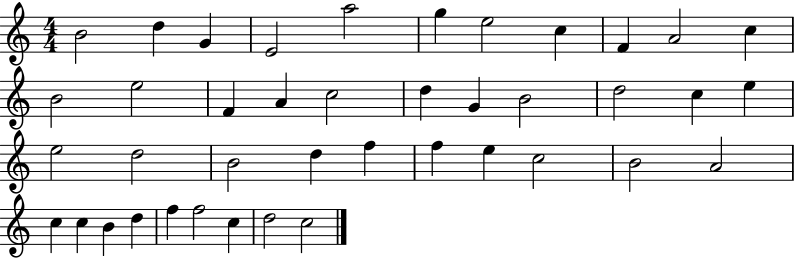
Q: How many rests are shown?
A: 0